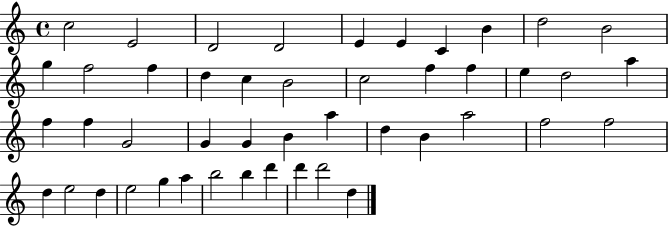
C5/h E4/h D4/h D4/h E4/q E4/q C4/q B4/q D5/h B4/h G5/q F5/h F5/q D5/q C5/q B4/h C5/h F5/q F5/q E5/q D5/h A5/q F5/q F5/q G4/h G4/q G4/q B4/q A5/q D5/q B4/q A5/h F5/h F5/h D5/q E5/h D5/q E5/h G5/q A5/q B5/h B5/q D6/q D6/q D6/h D5/q